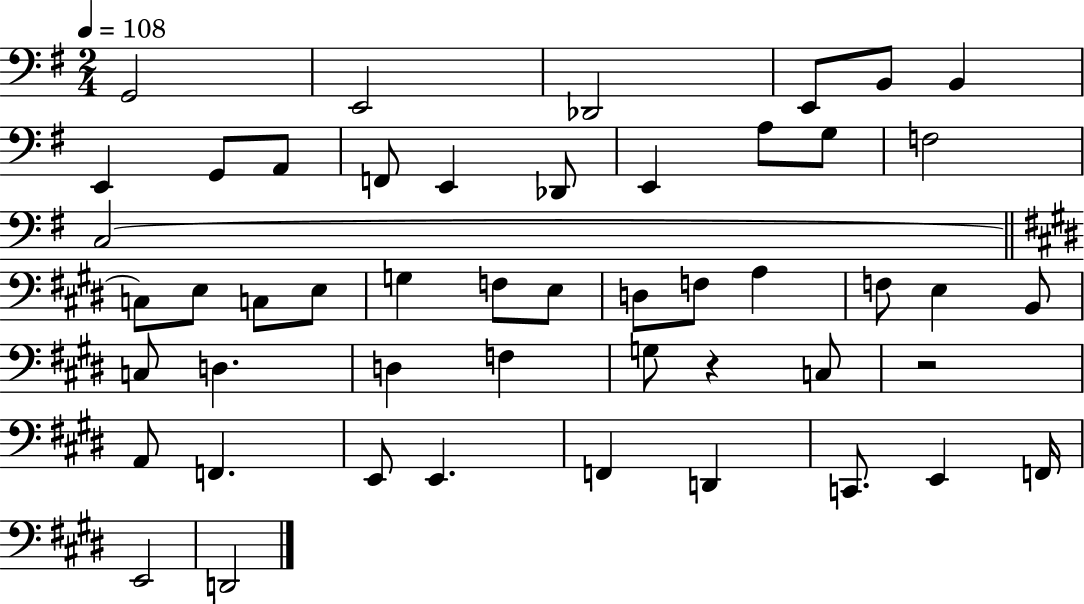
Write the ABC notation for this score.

X:1
T:
M:2/4
L:1/8
Q:1/4=108
K:G clef=bass
G,,4 | E,,4 | _D,,4 | E,, B,, B,,2 |
E,,2 G,, A,, | =F,, E,,2 _D,, | E,,2 A, G, | =F,4 |
C,4- ||
K:E clef=bass
=C, E, =C, E, | =G,2 =F, E, | =D, =F, A,2 | =F, E,2 B,, |
=C, =D,3 | =D,2 =F,2 | =G, z2 =C, | z4 |
A,, =F,,3 | E,, E,,3 | =F,,2 =D,,2 | =C,,3/2 E,,2 =F,,/2 |
E,,4 | =D,,4 |]